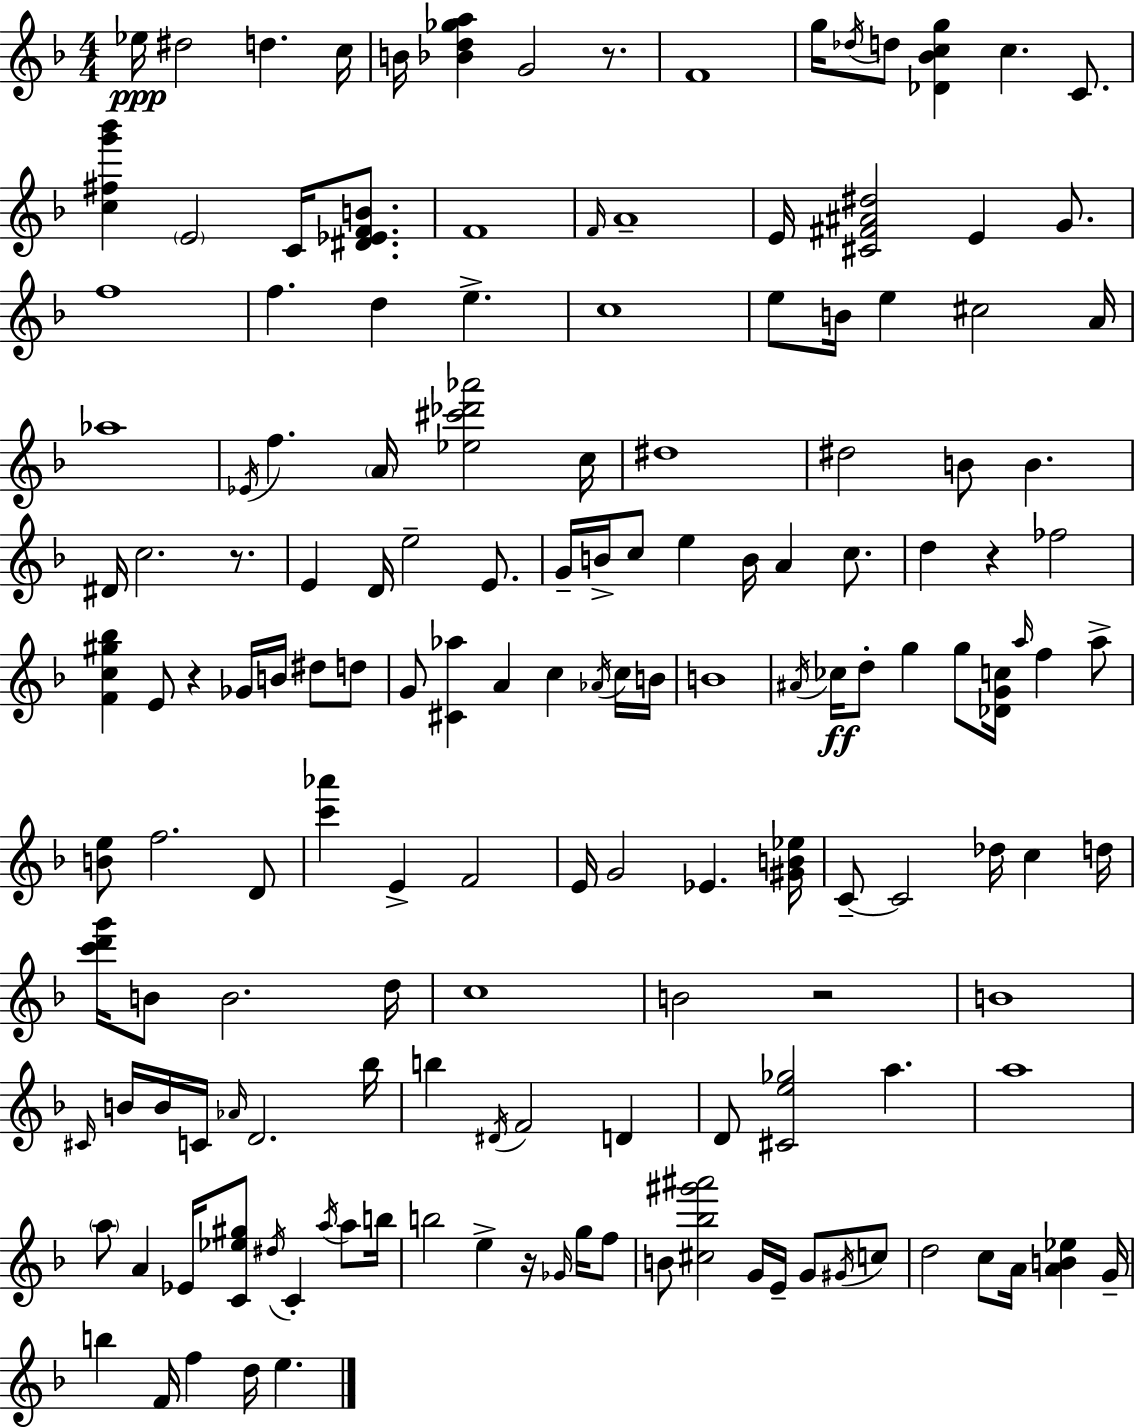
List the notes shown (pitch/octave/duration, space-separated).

Eb5/s D#5/h D5/q. C5/s B4/s [Bb4,D5,Gb5,A5]/q G4/h R/e. F4/w G5/s {Db5/s} D5/e [Db4,Bb4,C5,G5]/q C5/q. C4/e. [C5,F#5,G6,Bb6]/q E4/h C4/s [D#4,Eb4,F4,B4]/e. F4/w {F4/s} A4/w E4/s [C#4,F#4,A#4,D#5]/h E4/q G4/e. F5/w F5/q. D5/q E5/q. C5/w E5/e B4/s E5/q C#5/h A4/s Ab5/w {Eb4/s} F5/q. A4/s [Eb5,C#6,Db6,Ab6]/h C5/s D#5/w D#5/h B4/e B4/q. D#4/s C5/h. R/e. E4/q D4/s E5/h E4/e. G4/s B4/s C5/e E5/q B4/s A4/q C5/e. D5/q R/q Fb5/h [F4,C5,G#5,Bb5]/q E4/e R/q Gb4/s B4/s D#5/e D5/e G4/e [C#4,Ab5]/q A4/q C5/q {Ab4/s} C5/s B4/s B4/w {A#4/s} Cb5/s D5/e G5/q G5/e [Db4,G4,C5]/s {A5/s} F5/q A5/e [B4,E5]/e F5/h. D4/e [C6,Ab6]/q E4/q F4/h E4/s G4/h Eb4/q. [G#4,B4,Eb5]/s C4/e C4/h Db5/s C5/q D5/s [C6,D6,G6]/s B4/e B4/h. D5/s C5/w B4/h R/h B4/w {C#4/s} B4/s B4/s C4/s {Ab4/s} D4/h. Bb5/s B5/q {D#4/s} F4/h D4/q D4/e [C#4,E5,Gb5]/h A5/q. A5/w A5/e A4/q Eb4/s [C4,Eb5,G#5]/e {D#5/s} C4/q {A5/s} A5/e B5/s B5/h E5/q R/s {Gb4/s} G5/s F5/e B4/e [C#5,Bb5,G#6,A#6]/h G4/s E4/s G4/e {G#4/s} C5/e D5/h C5/e A4/s [A4,B4,Eb5]/q G4/s B5/q F4/s F5/q D5/s E5/q.